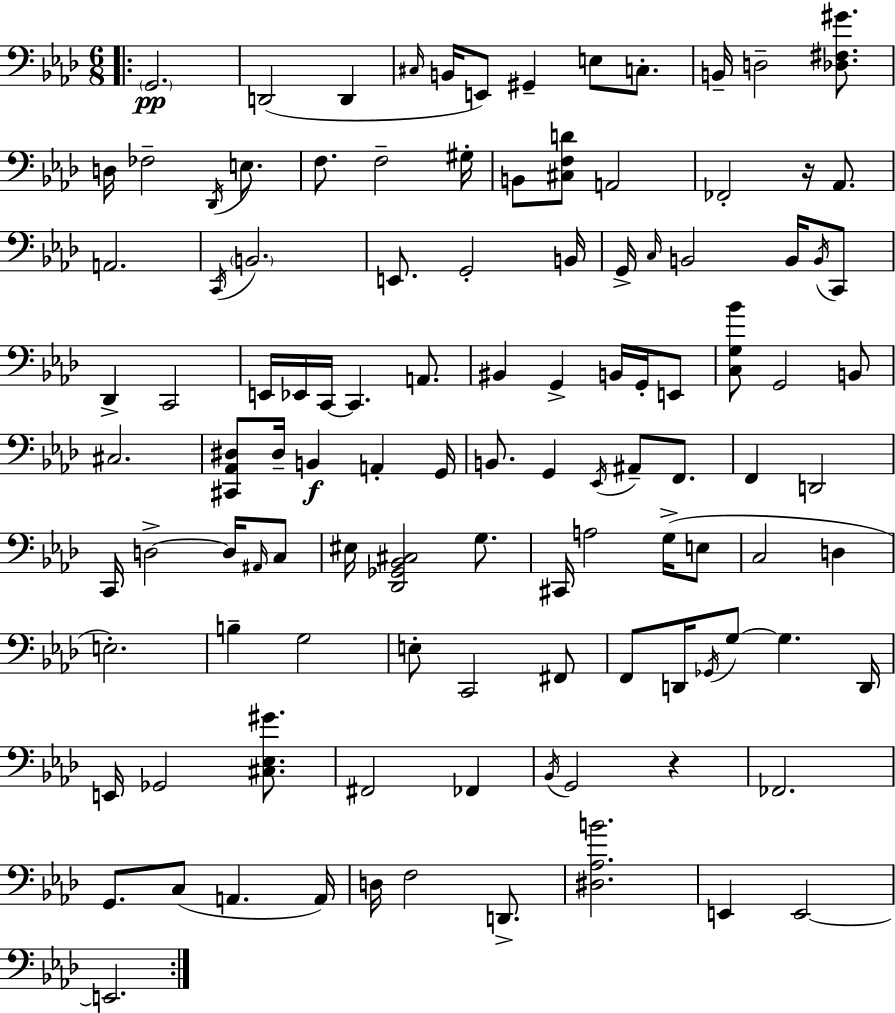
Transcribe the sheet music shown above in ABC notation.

X:1
T:
M:6/8
L:1/8
K:Ab clef=bass
|: !pp!G,,6 | (=D,,4 =D,,2 | {^C,/2} =B,,/2 =E,,) !tenuto!^G,,2 =E, .=C,3/2 | !tenuto!=B,,/2 !tenuto!=D,4 [_D,^F,^G]3/2 |
=D,/2 !tenuto!_F,4 {/_D,,/2} =E,3/2 | F,3/2 !tenuto!F,4 .^G,/2 | =B,, [^C,F,=D] =A,,4 | ._F,,4 z/2 A,,3/2 |
=A,,6 | {/C,,/2} =B,,6 | =E,,3/2 .G,,4 =B,,/2 | !accent!G,,/2 {C,/2} =B,,4 =B,,/2 {/=B,,/2} C,, |
!accent!D,,2 C,,4 | =E,,/2 _E,,/2 C,,/2- C,,3 =A,,3/2 | ^B,,2 !accent!G,,2 =B,,/2 .G,,/2 =E,, | [C,G,B] G,,4 =B,, |
^C,6 | [^C,,A,,^D,] !tenuto!^D,/2 !f!=B,,2 .=A,,2 G,,/2 | =B,,3/2 G,,2 {/E,,/2} !tenuto!^A,, F,,3/2 | F,,2 =D,,4 |
C,,/2 !accent!=D,4- =D,/2 {^A,,/2} C, | ^E,/2 [D,,_G,,B,,^C,]4 =G,3/2 | ^C,,/2 =A,4 (!accent!G,/2 =E, | C,4 =D,2 |
.=E,6) | !tenuto!=B,2 G,4 | .=E, C,,4 ^F,, | F,, =D,,/2 {/_G,,/2} =G,- =G,3 =D,,/2 |
=E,,/2 _G,,4 [^C,_E,^G]3/2 | ^F,,4 _F,,2 | {/B,,/2} G,,4 z2 | _F,,6 |
G,,3/2 (C, =A,,3 =A,,/2) | =D,/2 F,4 !accent!=D,,3/2 | [^D,A,=B]6 | =E,,2 =E,,4- |
=E,,6 :|